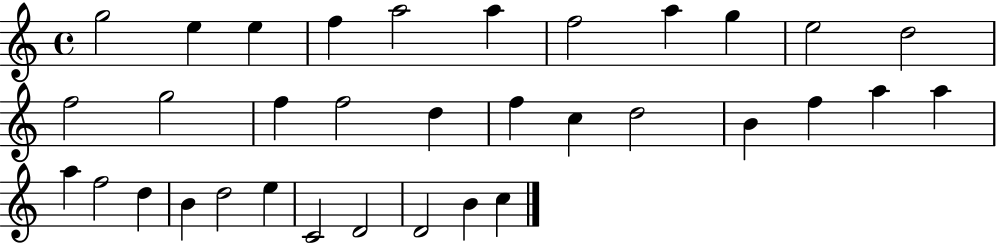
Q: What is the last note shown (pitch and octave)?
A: C5